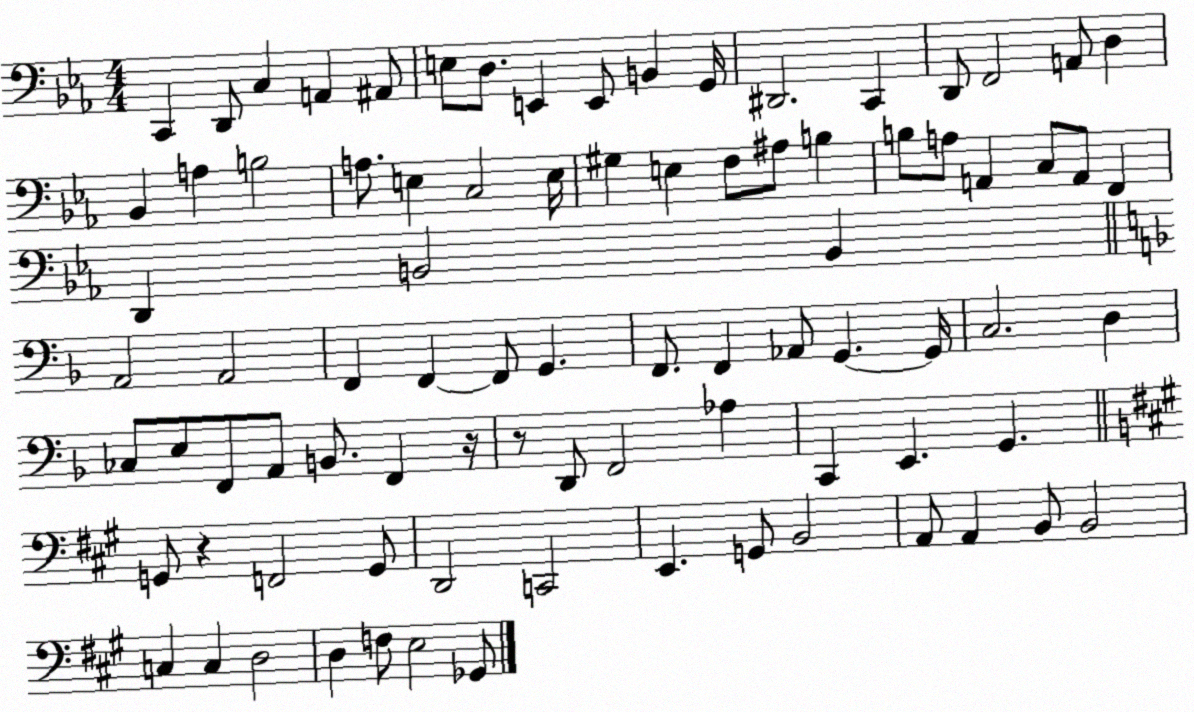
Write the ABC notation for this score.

X:1
T:
M:4/4
L:1/8
K:Eb clef=bass
C,,2 D,, C,2 =A,,2 ^A,, | =E, D,3/2 =E,,2 =E,, =B,,2 G,,/2 | ^D,,6 C,,2 | D,, F,,4 =A,, D,2 |
B,,2 =A,2 =B,4 | =A,3/2 =E,2 C,4 =E,/2 | ^G,2 =E,2 F, ^A, =B,2 | =B, =A, =A,,2 C, =A,, F,,2 |
D,,2 =B,,4 =B,,2 ||
K:F clef=bass
A,,4 A,,4 | F,,2 F,,2- F,, G,,3 | F,,3/2 F,,2 _A,, G,,3- G,,/2 | C,6 D,2 |
_C, E, F,, A,, =B,,3/2 F,,2 z/2 | z D,, F,,4 _A,2 | C,,2 E,,3 G,,3 ||
K:A clef=bass
=G,, z2 =F,,4 =G,, | D,,4 =C,,4 | E,,3 =G,, B,,4 | A,, A,,2 B,, B,,4 |
=C,2 =C,2 D,4 | D,2 =F, E,4 _G,, |]